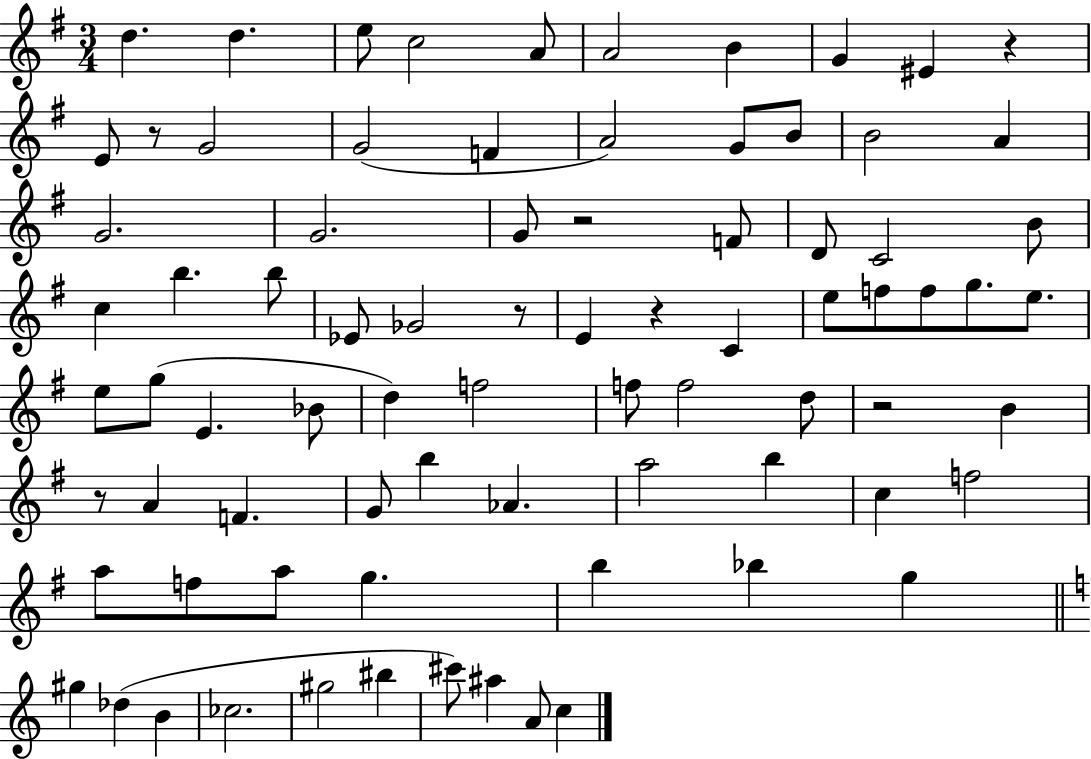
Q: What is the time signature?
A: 3/4